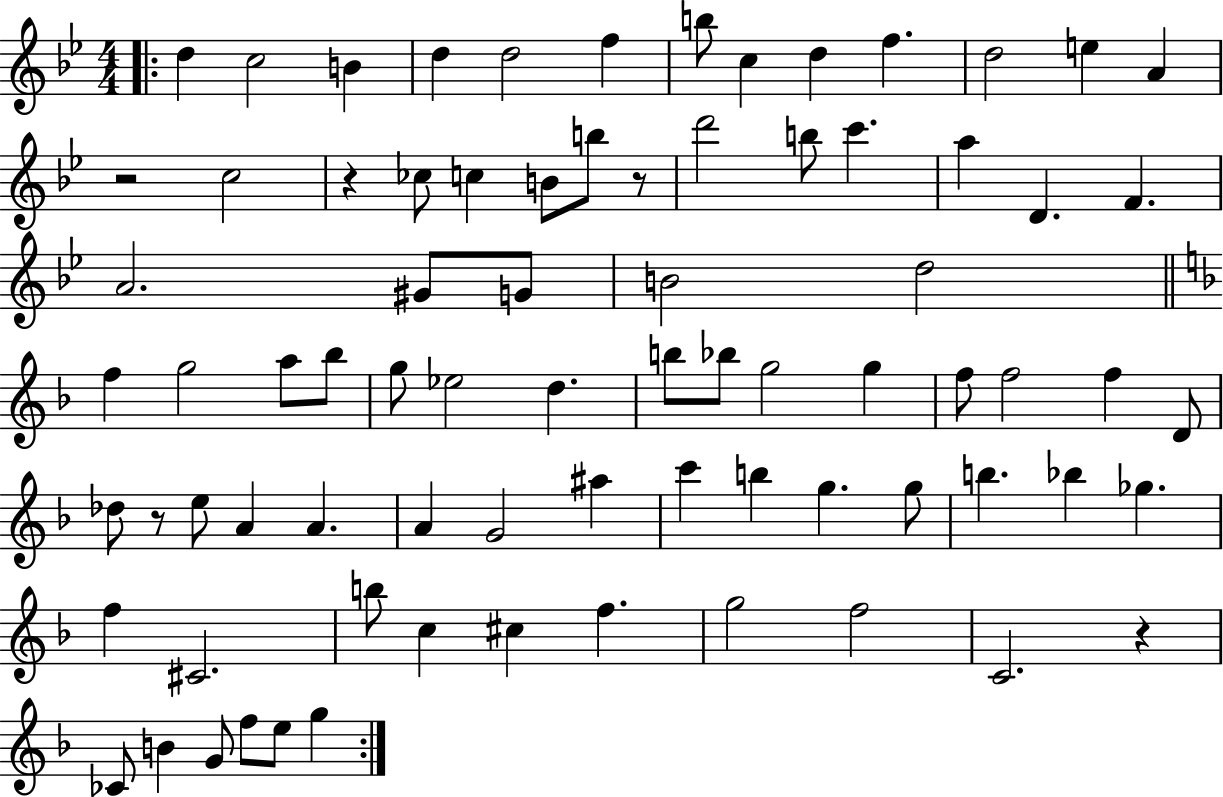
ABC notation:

X:1
T:
M:4/4
L:1/8
K:Bb
|: d2 c4 =B2 | d2 d4 f2 | =b c2 d2 f3 | d4 =e2 A2 |
z4 c4 | z2 _c =c2 =B =b z | d'4 =b c'3 | a2 D3 F3 |
A6 ^G =G | =B4 d4 ||
K:F
f2 g4 a b | g _e4 d3 | =b _b g4 g2 | f f4 f2 D |
_d z e A2 A3 | A2 G4 ^a2 | c'2 =b2 g3 g | =b3 _b2 _g3 |
f2 ^C6 | =b c2 ^c2 f3 | g4 f4 | C6 z2 |
_C =B2 G f e g2 :|